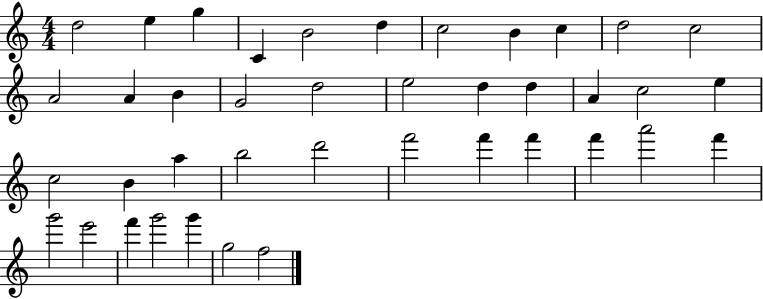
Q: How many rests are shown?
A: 0